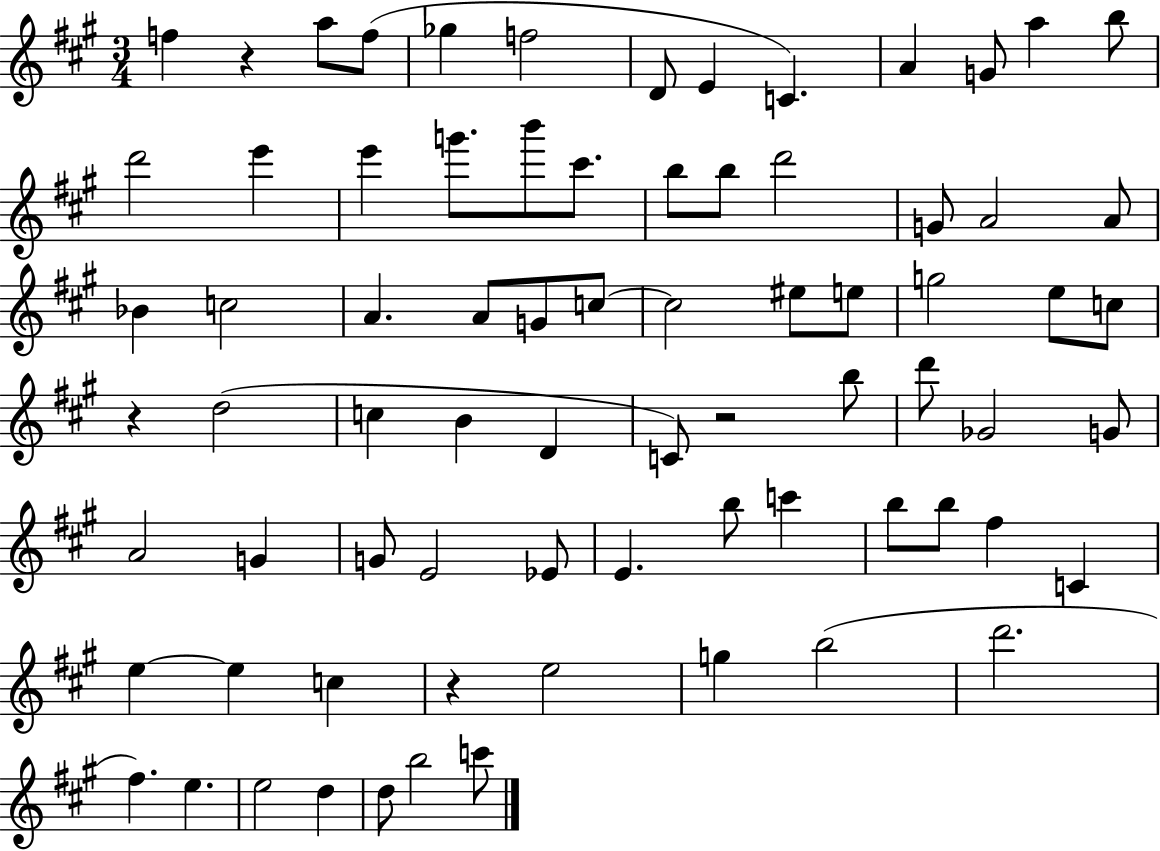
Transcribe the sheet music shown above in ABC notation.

X:1
T:
M:3/4
L:1/8
K:A
=f2 z2 a (=f | _g2 =f4 | D E2 =C3) | A2 =G a2 b |
d'4 e'2 | e'2 =g'3/2 b' c'3/2 | b b d'4 | =G A4 A |
_B2 =c4 | A3 A =G =c- | =c4 ^e =e | =g4 e =c |
z2 (d4 | =c2 B2 D2 | =C) z4 b | d' _G4 =G |
A4 =G2 | =G E4 _E | E3 b =c'2 | b b f2 =C2 |
e2- e2 =c2 | z2 e4 | =g2 (b4 | d'6 |
f3) e3 | e4 d2 | d b4 =c' |]